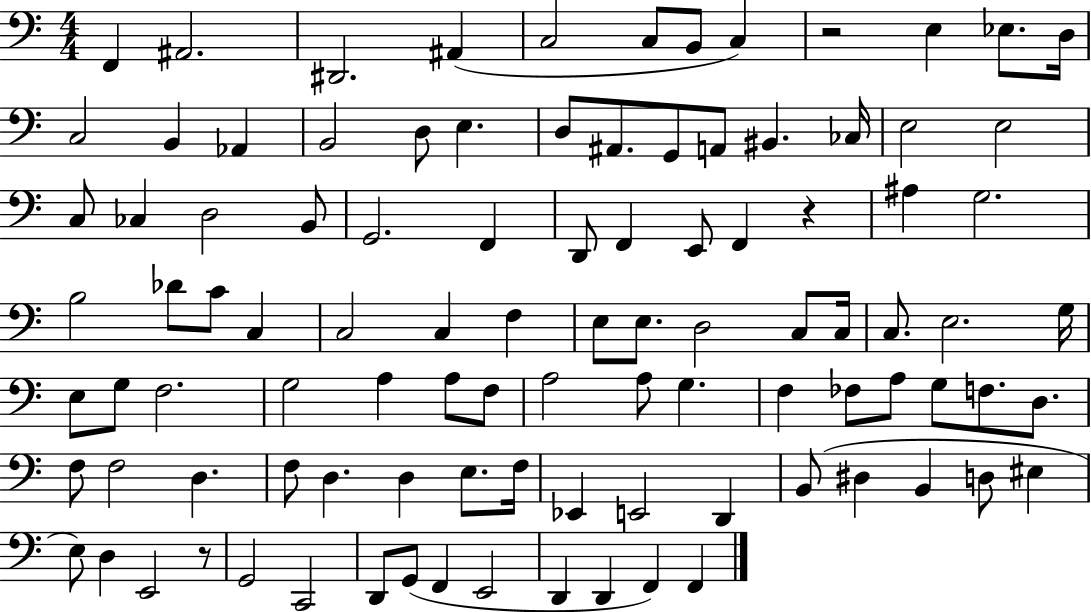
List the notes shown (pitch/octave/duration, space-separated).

F2/q A#2/h. D#2/h. A#2/q C3/h C3/e B2/e C3/q R/h E3/q Eb3/e. D3/s C3/h B2/q Ab2/q B2/h D3/e E3/q. D3/e A#2/e. G2/e A2/e B#2/q. Cb3/s E3/h E3/h C3/e Cb3/q D3/h B2/e G2/h. F2/q D2/e F2/q E2/e F2/q R/q A#3/q G3/h. B3/h Db4/e C4/e C3/q C3/h C3/q F3/q E3/e E3/e. D3/h C3/e C3/s C3/e. E3/h. G3/s E3/e G3/e F3/h. G3/h A3/q A3/e F3/e A3/h A3/e G3/q. F3/q Fb3/e A3/e G3/e F3/e. D3/e. F3/e F3/h D3/q. F3/e D3/q. D3/q E3/e. F3/s Eb2/q E2/h D2/q B2/e D#3/q B2/q D3/e E#3/q E3/e D3/q E2/h R/e G2/h C2/h D2/e G2/e F2/q E2/h D2/q D2/q F2/q F2/q